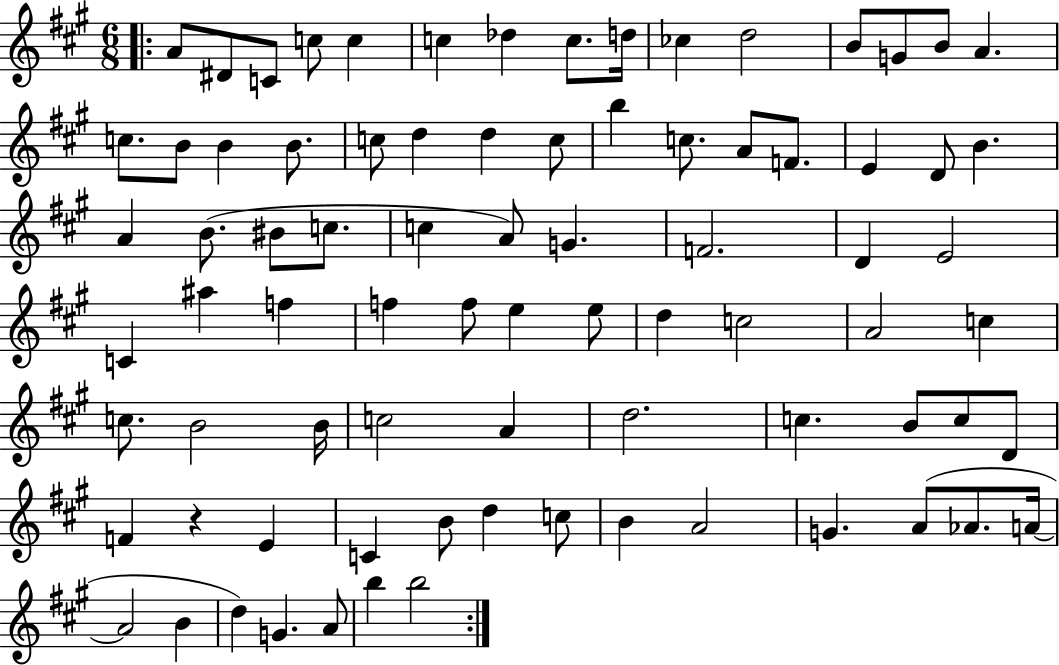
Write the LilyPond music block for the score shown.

{
  \clef treble
  \numericTimeSignature
  \time 6/8
  \key a \major
  \repeat volta 2 { \bar ".|:" a'8 dis'8 c'8 c''8 c''4 | c''4 des''4 c''8. d''16 | ces''4 d''2 | b'8 g'8 b'8 a'4. | \break c''8. b'8 b'4 b'8. | c''8 d''4 d''4 c''8 | b''4 c''8. a'8 f'8. | e'4 d'8 b'4. | \break a'4 b'8.( bis'8 c''8. | c''4 a'8) g'4. | f'2. | d'4 e'2 | \break c'4 ais''4 f''4 | f''4 f''8 e''4 e''8 | d''4 c''2 | a'2 c''4 | \break c''8. b'2 b'16 | c''2 a'4 | d''2. | c''4. b'8 c''8 d'8 | \break f'4 r4 e'4 | c'4 b'8 d''4 c''8 | b'4 a'2 | g'4. a'8( aes'8. a'16~ | \break a'2 b'4 | d''4) g'4. a'8 | b''4 b''2 | }
}